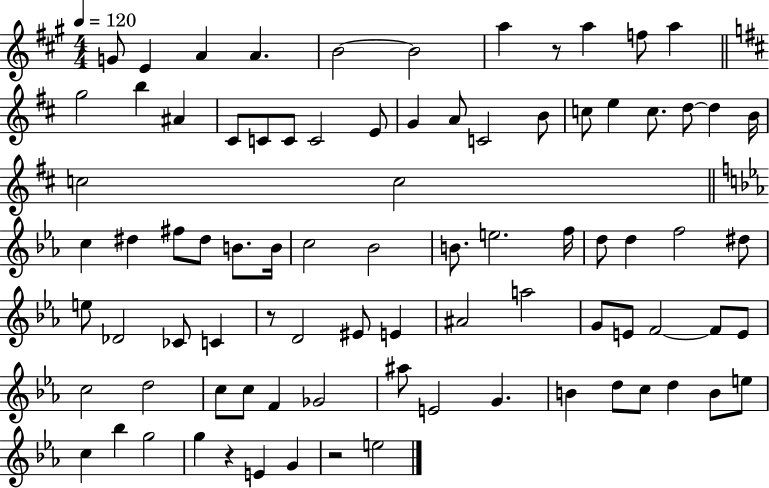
X:1
T:
M:4/4
L:1/8
Q:1/4=120
K:A
=G E2 A2 A3 | B4- B4 | a2 z a2 =f a2 ||
K:D
g4 b2 ^A2 | C =C =C =C4 E | G2 A =C4 B | =c e2 =c3/2 d- d2 B/2 |
=c4 =c4 ||
K:Eb
c2 ^d2 ^f ^d =B3/2 =B/2 | c4 B4 | =B3/2 =e6 f/2 | d d2 f4 ^d |
=e _D4 _C =C2 | z D4 ^E =E2 | ^A4 =a4 | G =E F4- F =E |
c4 d4 | c c F2 _G4 | ^a =E4 G3 | =B2 d c d2 =B =e |
c2 b2 g4 | g2 z2 =E2 G2 | z4 =e4 |]